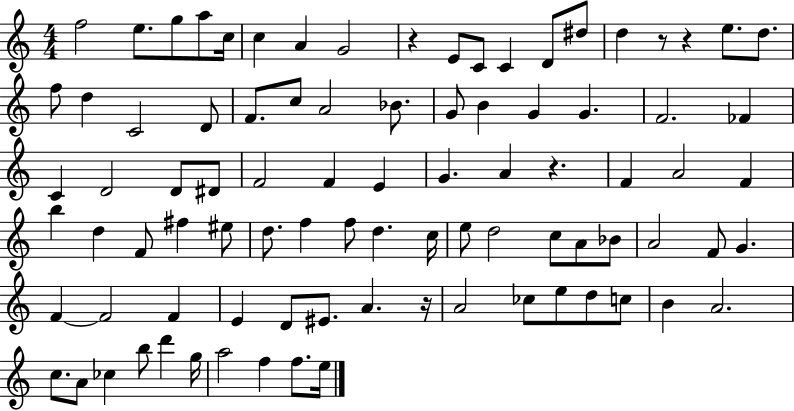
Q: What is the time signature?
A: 4/4